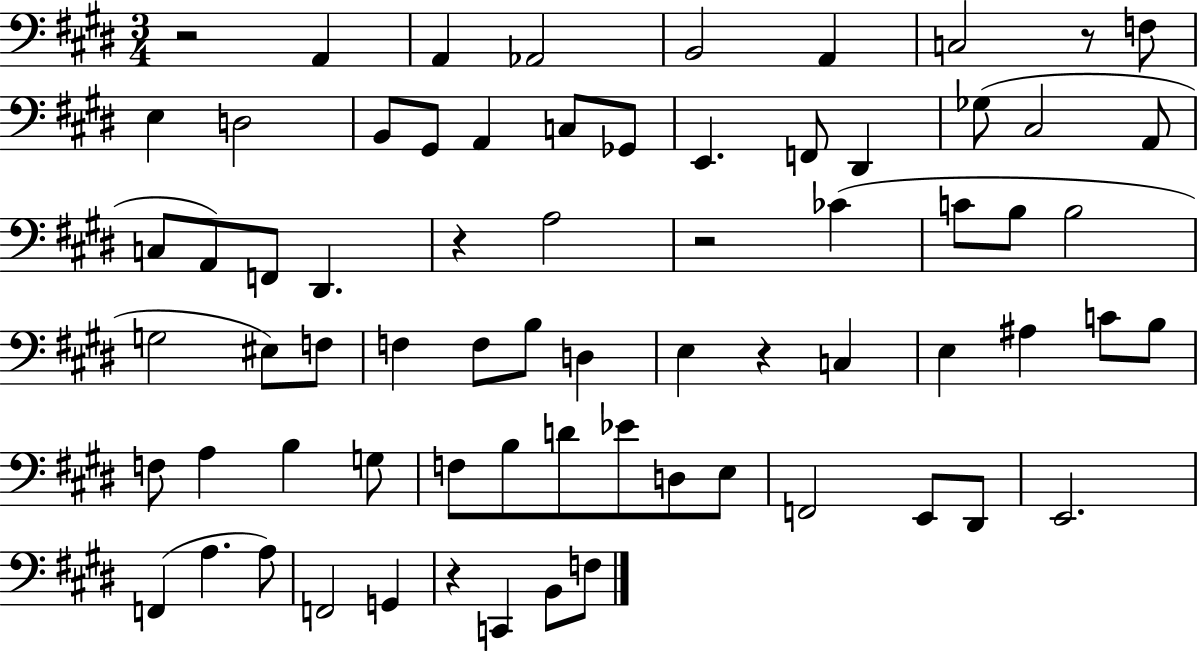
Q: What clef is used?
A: bass